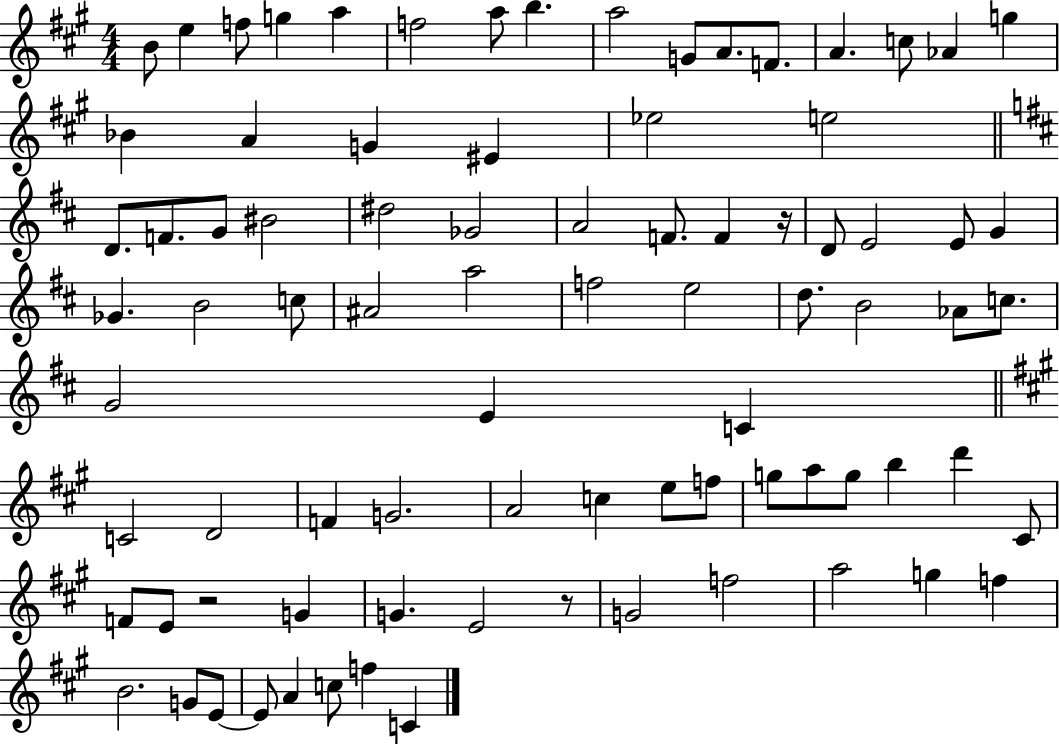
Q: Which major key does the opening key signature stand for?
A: A major